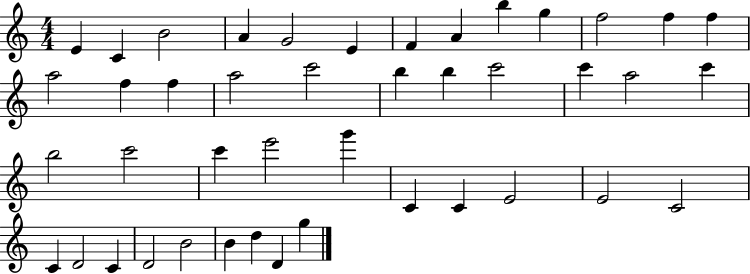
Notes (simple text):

E4/q C4/q B4/h A4/q G4/h E4/q F4/q A4/q B5/q G5/q F5/h F5/q F5/q A5/h F5/q F5/q A5/h C6/h B5/q B5/q C6/h C6/q A5/h C6/q B5/h C6/h C6/q E6/h G6/q C4/q C4/q E4/h E4/h C4/h C4/q D4/h C4/q D4/h B4/h B4/q D5/q D4/q G5/q